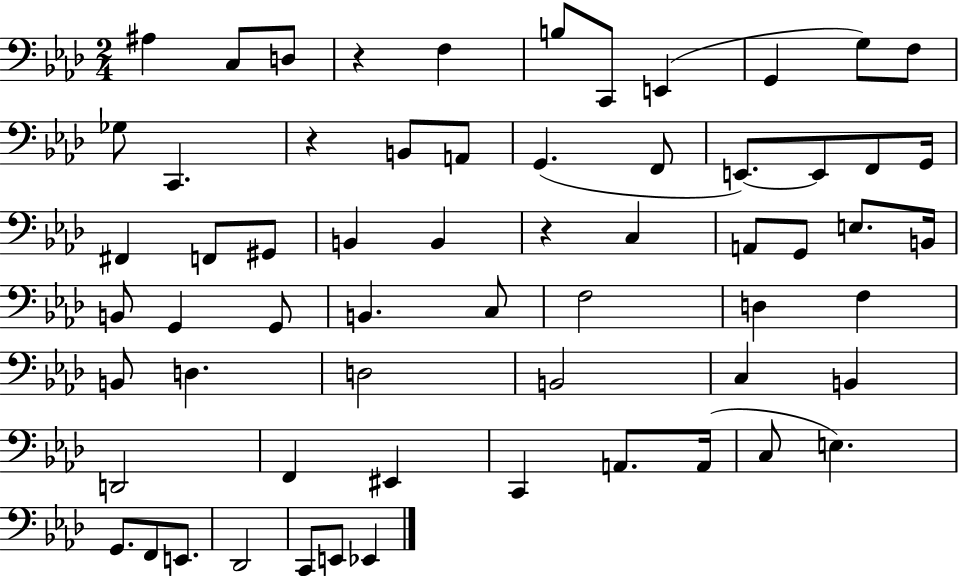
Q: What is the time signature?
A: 2/4